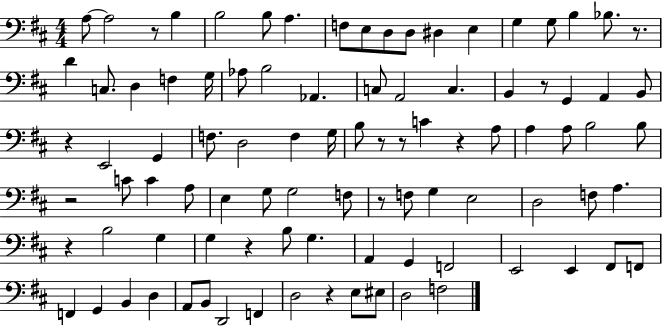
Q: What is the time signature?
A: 4/4